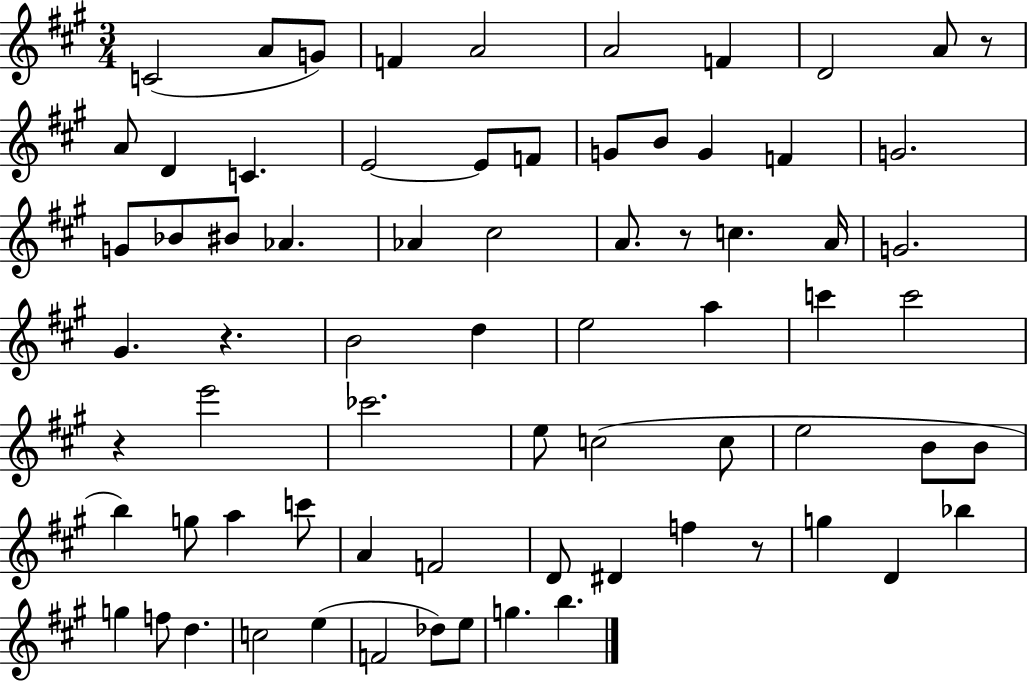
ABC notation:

X:1
T:
M:3/4
L:1/8
K:A
(=C4 A =G) | =F2 A4 | A4 =F2 | D4 A z |
A D2 =C3 | E4- E =F | =G B =G2 =F2 | =G6 |
=G _B ^B _A3 | _A2 c4 | A3/2 z =c3 A/2 | =G6 |
G3 z3 | B4 d2 | e4 a2 | =c'2 =c'4 |
z2 e'4 | _c'6 | e (=c4 =c | e4 B B |
b2) =g a2 =c' | A2 =F4 | D ^D2 =f2 z | =g2 D2 _b2 |
=g2 =f d3 | =c4 (e2 | =F4 _d) e | =g3 b3 |]